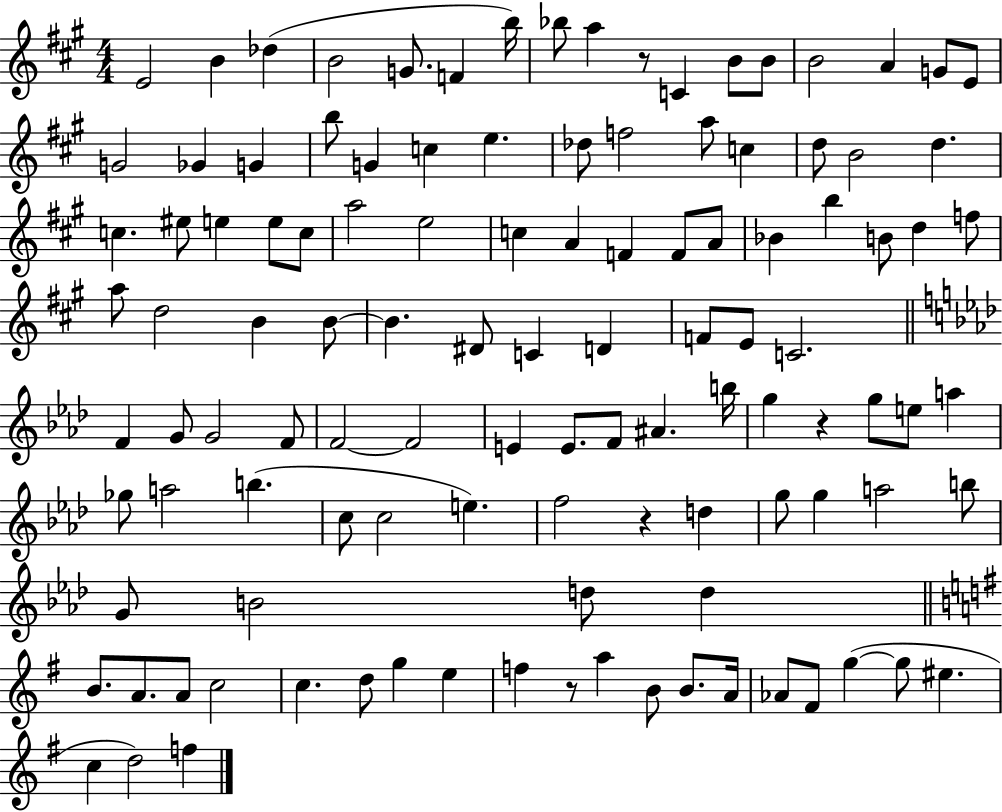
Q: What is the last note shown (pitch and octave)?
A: F5